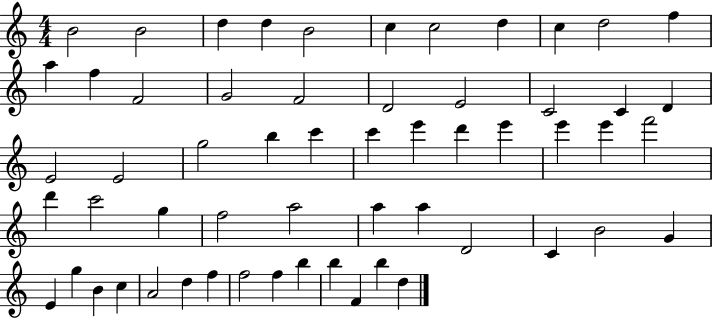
X:1
T:
M:4/4
L:1/8
K:C
B4 B4 | d2 d2 B4 | c2 c4 d2 | c2 d4 f2 |
a2 f2 F4 | G4 F4 | D4 E4 | C4 C2 D2 |
E4 E4 | g4 b2 c'2 | c'2 e'2 d'2 e'2 | e'2 e'2 f'4 |
d'2 c'4 g2 | f4 a4 | a2 a2 D4 | C2 B4 G2 |
E2 g2 B2 c2 | A4 d2 f2 | f4 f2 b2 | b2 F2 b2 d2 |]